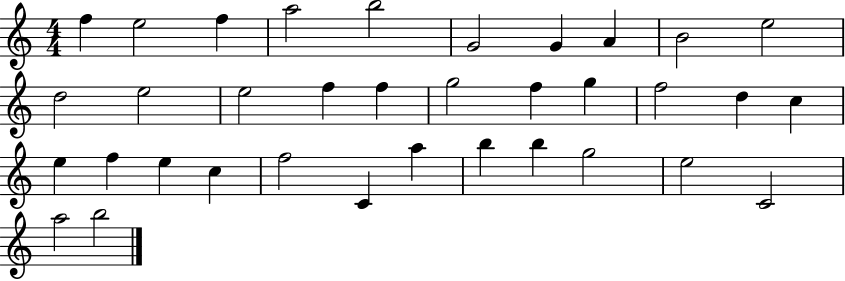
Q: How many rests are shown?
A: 0